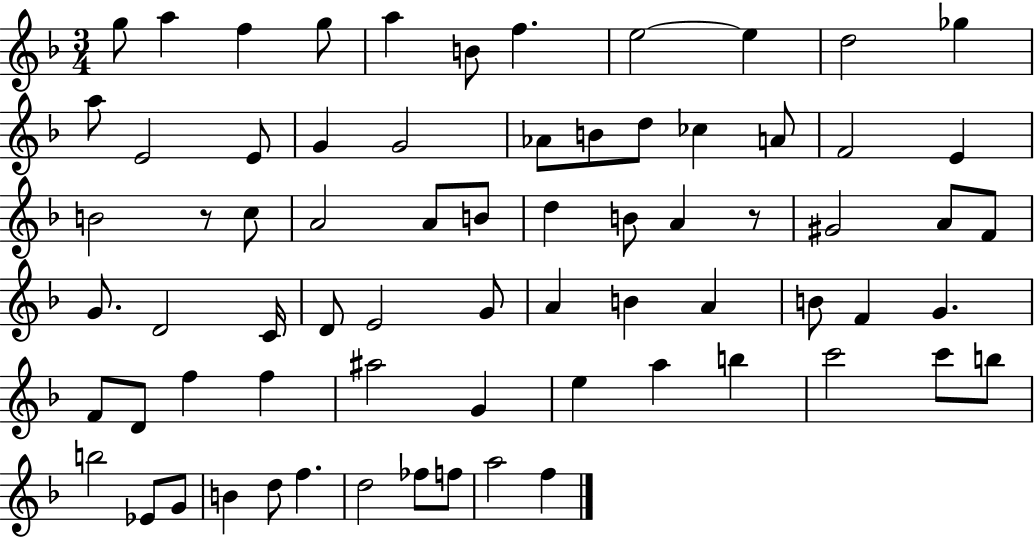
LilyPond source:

{
  \clef treble
  \numericTimeSignature
  \time 3/4
  \key f \major
  g''8 a''4 f''4 g''8 | a''4 b'8 f''4. | e''2~ e''4 | d''2 ges''4 | \break a''8 e'2 e'8 | g'4 g'2 | aes'8 b'8 d''8 ces''4 a'8 | f'2 e'4 | \break b'2 r8 c''8 | a'2 a'8 b'8 | d''4 b'8 a'4 r8 | gis'2 a'8 f'8 | \break g'8. d'2 c'16 | d'8 e'2 g'8 | a'4 b'4 a'4 | b'8 f'4 g'4. | \break f'8 d'8 f''4 f''4 | ais''2 g'4 | e''4 a''4 b''4 | c'''2 c'''8 b''8 | \break b''2 ees'8 g'8 | b'4 d''8 f''4. | d''2 fes''8 f''8 | a''2 f''4 | \break \bar "|."
}